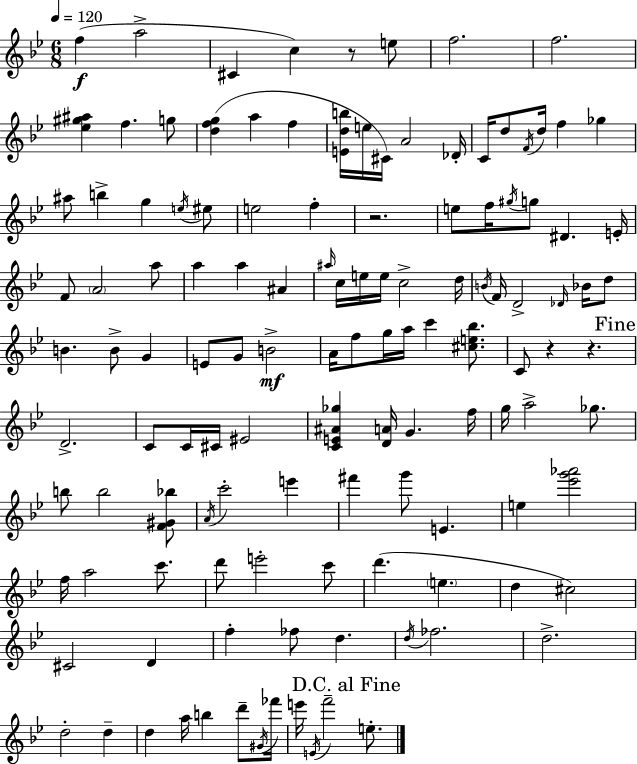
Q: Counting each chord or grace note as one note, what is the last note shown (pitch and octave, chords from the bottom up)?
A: E5